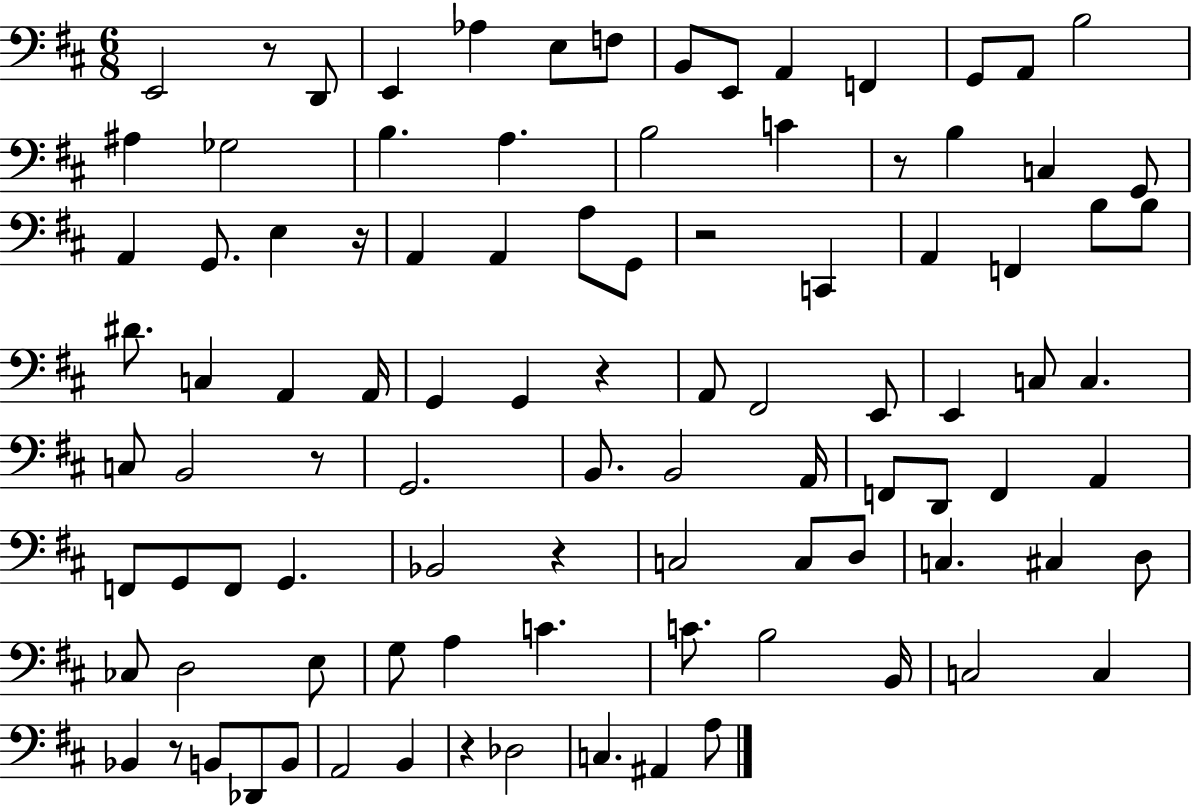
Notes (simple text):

E2/h R/e D2/e E2/q Ab3/q E3/e F3/e B2/e E2/e A2/q F2/q G2/e A2/e B3/h A#3/q Gb3/h B3/q. A3/q. B3/h C4/q R/e B3/q C3/q G2/e A2/q G2/e. E3/q R/s A2/q A2/q A3/e G2/e R/h C2/q A2/q F2/q B3/e B3/e D#4/e. C3/q A2/q A2/s G2/q G2/q R/q A2/e F#2/h E2/e E2/q C3/e C3/q. C3/e B2/h R/e G2/h. B2/e. B2/h A2/s F2/e D2/e F2/q A2/q F2/e G2/e F2/e G2/q. Bb2/h R/q C3/h C3/e D3/e C3/q. C#3/q D3/e Cb3/e D3/h E3/e G3/e A3/q C4/q. C4/e. B3/h B2/s C3/h C3/q Bb2/q R/e B2/e Db2/e B2/e A2/h B2/q R/q Db3/h C3/q. A#2/q A3/e